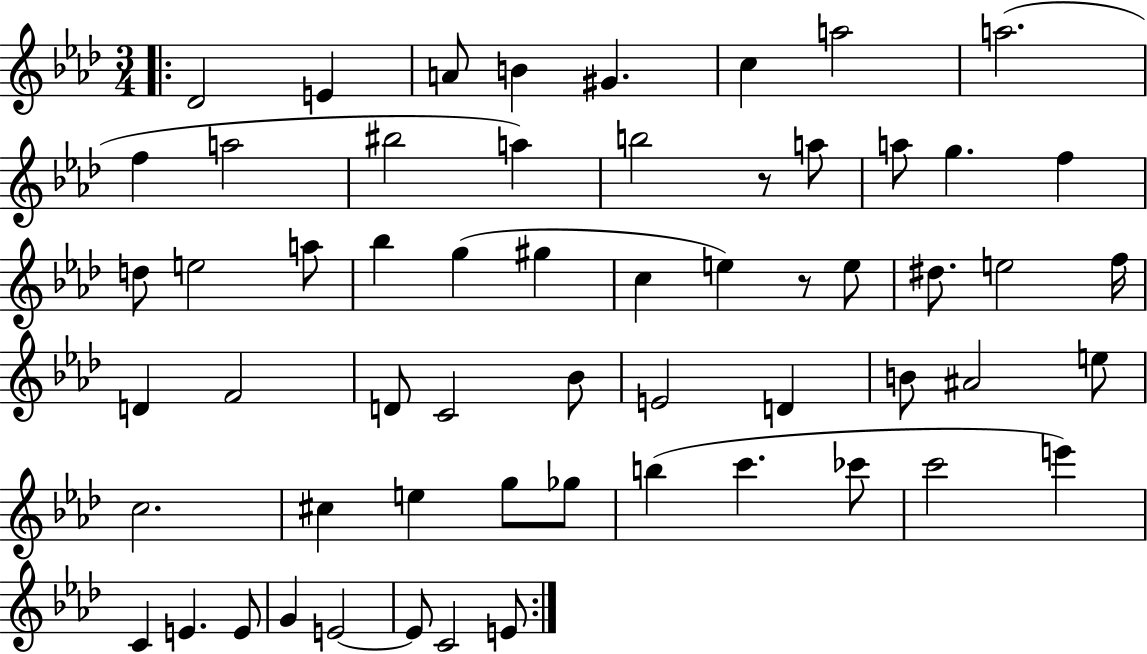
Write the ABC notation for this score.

X:1
T:
M:3/4
L:1/8
K:Ab
|: D4 =E2 | =A =B2 ^G3 | c2 =a4 | (=a6 |
f2 =a4 | ^b4 =a2) | =b4 z =a | =a g3 f2 |
=d =e4 =a | b2 (g2 ^g2 | c2 =e2) z =e | ^d3/2 =e4 f/2 |
=D2 F4 | =D C4 B | =E4 =D2 | =B ^A4 =e |
c6 | ^c2 =e2 g _g | (=b2 c'3 _c' | c'4 =e'2) |
C2 =E3 =E | G2 =E4- | =E C4 =E :|